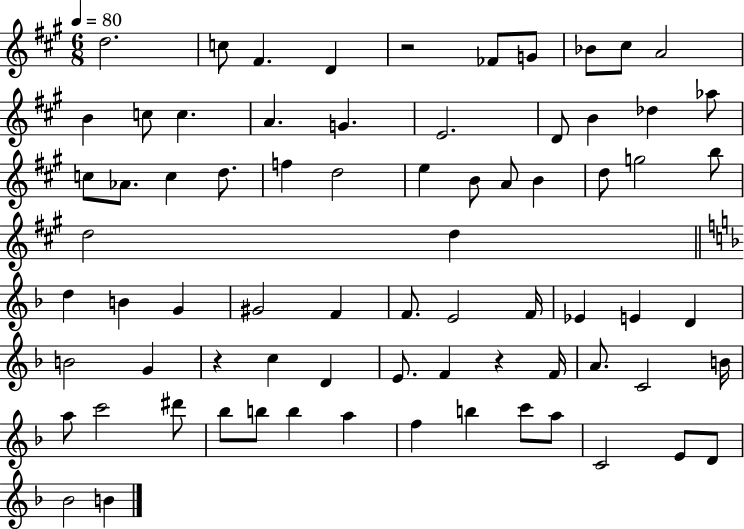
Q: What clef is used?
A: treble